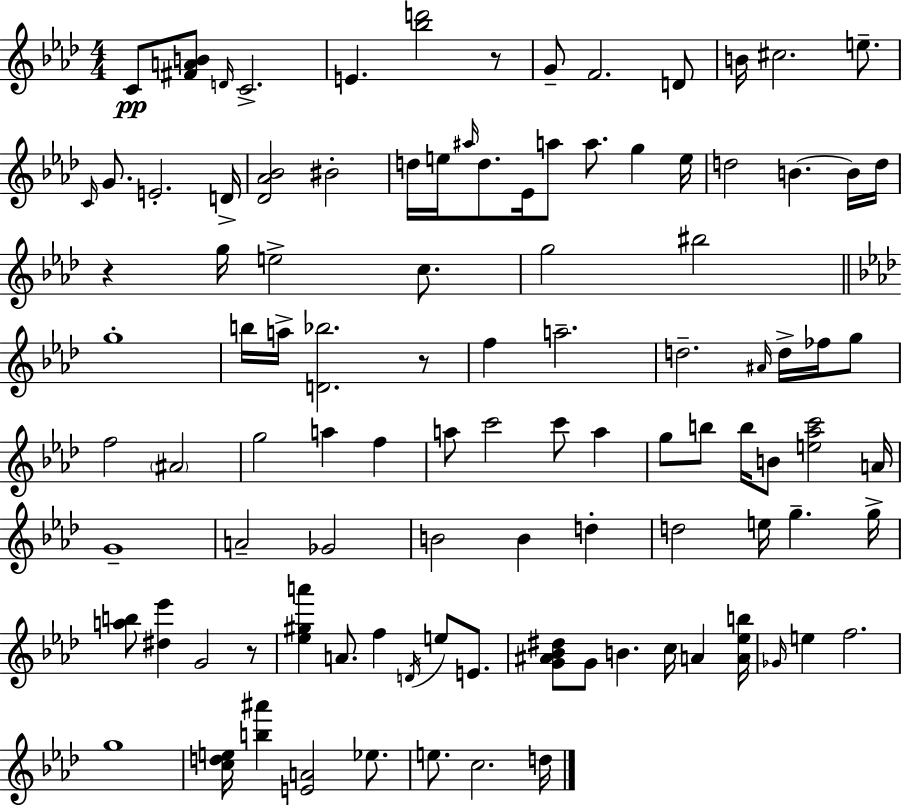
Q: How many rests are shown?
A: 4